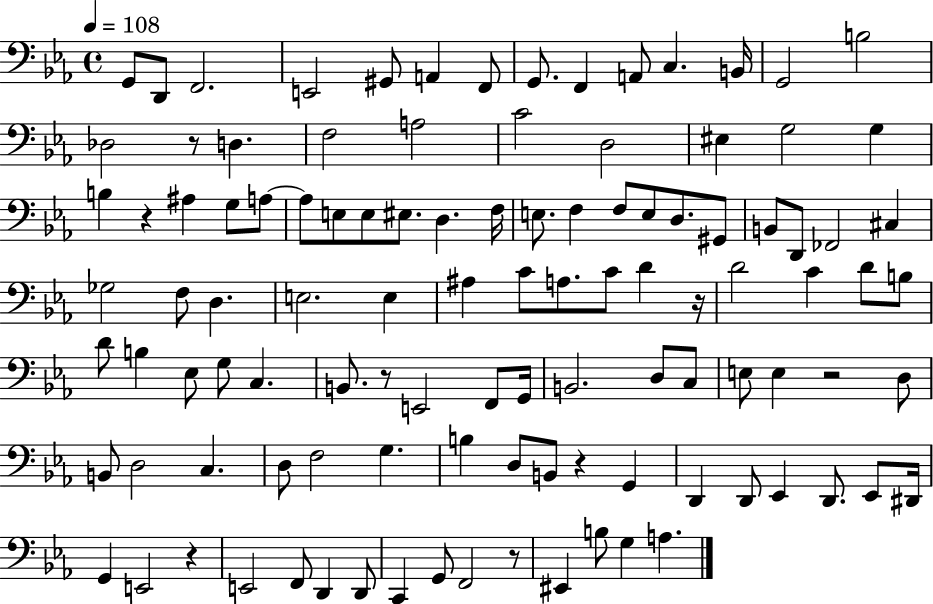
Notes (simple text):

G2/e D2/e F2/h. E2/h G#2/e A2/q F2/e G2/e. F2/q A2/e C3/q. B2/s G2/h B3/h Db3/h R/e D3/q. F3/h A3/h C4/h D3/h E#3/q G3/h G3/q B3/q R/q A#3/q G3/e A3/e A3/e E3/e E3/e E#3/e. D3/q. F3/s E3/e. F3/q F3/e E3/e D3/e. G#2/e B2/e D2/e Fb2/h C#3/q Gb3/h F3/e D3/q. E3/h. E3/q A#3/q C4/e A3/e. C4/e D4/q R/s D4/h C4/q D4/e B3/e D4/e B3/q Eb3/e G3/e C3/q. B2/e. R/e E2/h F2/e G2/s B2/h. D3/e C3/e E3/e E3/q R/h D3/e B2/e D3/h C3/q. D3/e F3/h G3/q. B3/q D3/e B2/e R/q G2/q D2/q D2/e Eb2/q D2/e. Eb2/e D#2/s G2/q E2/h R/q E2/h F2/e D2/q D2/e C2/q G2/e F2/h R/e E#2/q B3/e G3/q A3/q.